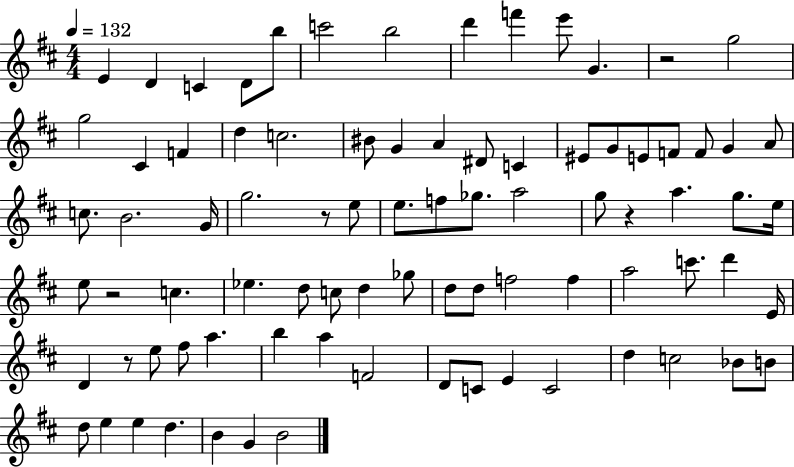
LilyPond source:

{
  \clef treble
  \numericTimeSignature
  \time 4/4
  \key d \major
  \tempo 4 = 132
  e'4 d'4 c'4 d'8 b''8 | c'''2 b''2 | d'''4 f'''4 e'''8 g'4. | r2 g''2 | \break g''2 cis'4 f'4 | d''4 c''2. | bis'8 g'4 a'4 dis'8 c'4 | eis'8 g'8 e'8 f'8 f'8 g'4 a'8 | \break c''8. b'2. g'16 | g''2. r8 e''8 | e''8. f''8 ges''8. a''2 | g''8 r4 a''4. g''8. e''16 | \break e''8 r2 c''4. | ees''4. d''8 c''8 d''4 ges''8 | d''8 d''8 f''2 f''4 | a''2 c'''8. d'''4 e'16 | \break d'4 r8 e''8 fis''8 a''4. | b''4 a''4 f'2 | d'8 c'8 e'4 c'2 | d''4 c''2 bes'8 b'8 | \break d''8 e''4 e''4 d''4. | b'4 g'4 b'2 | \bar "|."
}